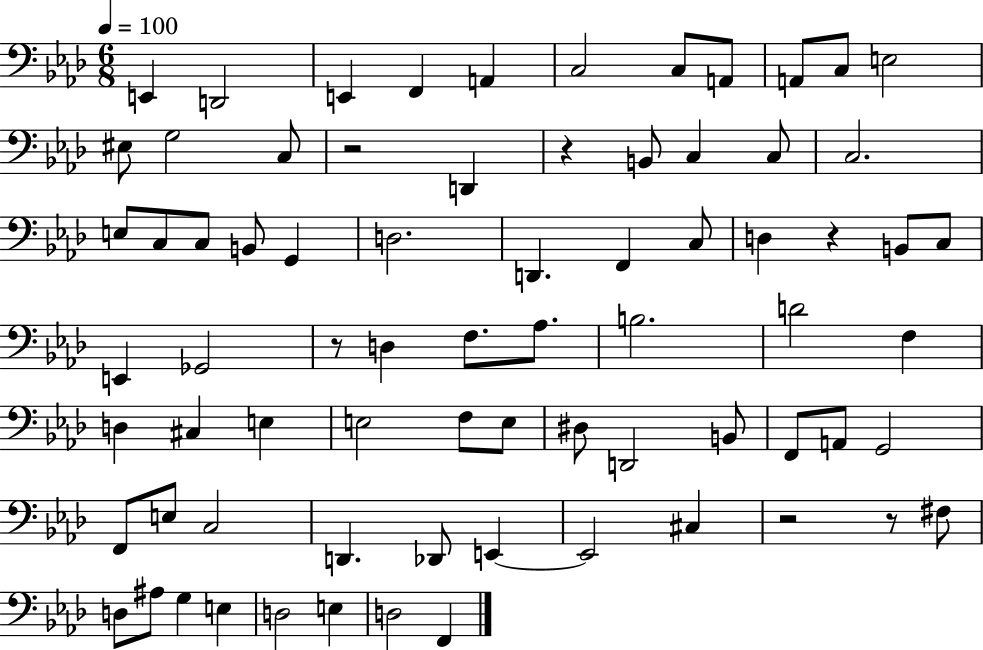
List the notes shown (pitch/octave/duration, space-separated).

E2/q D2/h E2/q F2/q A2/q C3/h C3/e A2/e A2/e C3/e E3/h E#3/e G3/h C3/e R/h D2/q R/q B2/e C3/q C3/e C3/h. E3/e C3/e C3/e B2/e G2/q D3/h. D2/q. F2/q C3/e D3/q R/q B2/e C3/e E2/q Gb2/h R/e D3/q F3/e. Ab3/e. B3/h. D4/h F3/q D3/q C#3/q E3/q E3/h F3/e E3/e D#3/e D2/h B2/e F2/e A2/e G2/h F2/e E3/e C3/h D2/q. Db2/e E2/q E2/h C#3/q R/h R/e F#3/e D3/e A#3/e G3/q E3/q D3/h E3/q D3/h F2/q